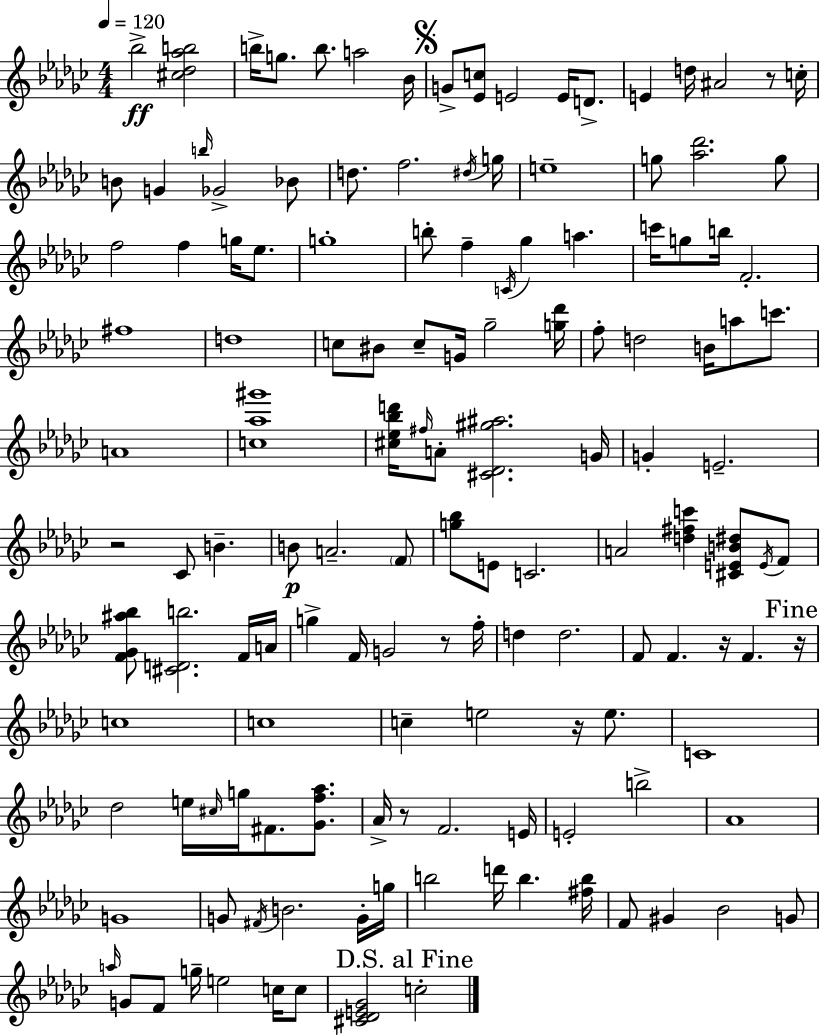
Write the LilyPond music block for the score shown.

{
  \clef treble
  \numericTimeSignature
  \time 4/4
  \key ees \minor
  \tempo 4 = 120
  bes''2->\ff <cis'' des'' aes'' b''>2 | b''16-> g''8. b''8. a''2 bes'16 | \mark \markup { \musicglyph "scripts.segno" } g'8-> <ees' c''>8 e'2 e'16 d'8.-> | e'4 d''16 ais'2 r8 c''16-. | \break b'8 g'4 \grace { b''16 } ges'2-> bes'8 | d''8. f''2. \acciaccatura { dis''16 } g''16 | e''1-- | g''8 <aes'' des'''>2. g''8 | \break f''2 f''4 g''16 ees''8. | g''1-. | b''8-. f''4-- \acciaccatura { c'16 } ges''4 a''4. | c'''16 g''8 b''16 f'2.-. | \break fis''1 | d''1 | c''8 bis'8 c''8-- g'16 ges''2-- <g'' des'''>16 | f''8-. d''2 b'16 a''8 c'''8. | \break a'1 | <c'' aes'' gis'''>1 | <cis'' ees'' bes'' d'''>16 \grace { fis''16 } a'8-. <cis' des' gis'' ais''>2. g'16 | g'4-. e'2.-- | \break r2 ces'8 b'4.-- | b'8\p a'2.-- \parenthesize f'8 | <g'' bes''>8 e'8 c'2. | a'2 <d'' fis'' c'''>4 <cis' e' b' dis''>8 \acciaccatura { e'16 } f'8 | \break <f' ges' ais'' bes''>8 <cis' d' b''>2. f'16 a'16 | g''4-> f'16 g'2 r8 f''16-. | d''4 d''2. | f'8 f'4. r16 f'4. r16 | \break \once \override Score.RehearsalMark.break-visibility = #begin-of-line-invisible \once \override Score.RehearsalMark.self-alignment-X = #RIGHT \mark "Fine" c''1 | c''1 | c''4-- e''2 r16 e''8. | c'1 | \break des''2 e''16 \grace { cis''16 } g''16 fis'8. <ges' f'' aes''>8. | aes'16-> r8 f'2. e'16 | e'2-. b''2-> | aes'1 | \break g'1 | g'8 \acciaccatura { fis'16 } b'2. g'16-. g''16 | b''2 d'''16 b''4. <fis'' b''>16 | f'8 gis'4 bes'2 g'8 | \break \grace { a''16 } g'8 f'8 g''16-- e''2 c''16 c''8 | <cis' des' e' ges'>2 c''2-. | \once \override Score.RehearsalMark.break-visibility = #begin-of-line-invisible \once \override Score.RehearsalMark.self-alignment-X = #RIGHT \mark "D.S. al Fine" \bar "|."
}